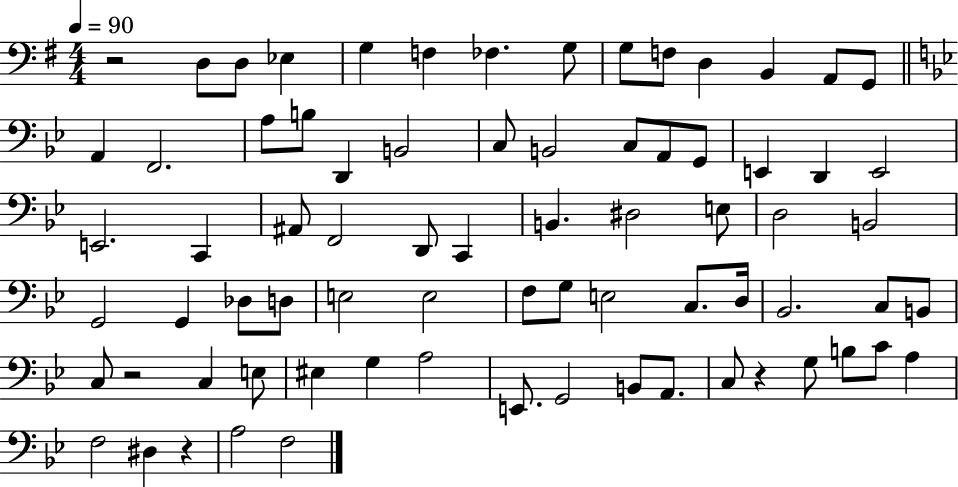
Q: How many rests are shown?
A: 4